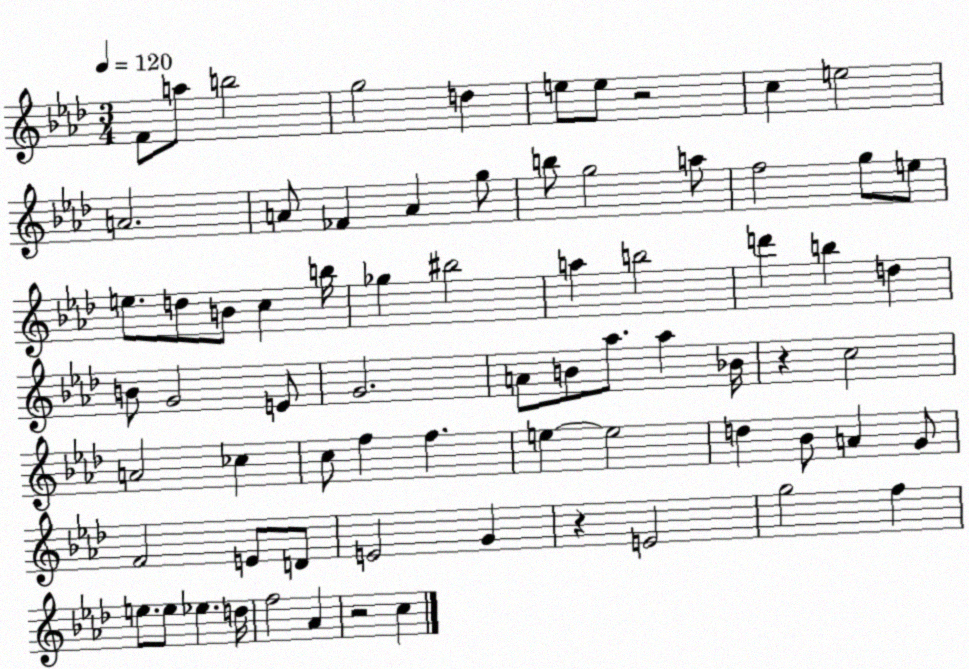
X:1
T:
M:3/4
L:1/8
Q:1/4=120
K:Ab
F =a =b4 | g4 =d2 | =e =e z4 | c2 =e4 |
=A6 | =A _F2 =A2 g | =b g4 =a | f4 g =e |
=e3/2 =d =B c2 =b/2 | _g2 ^b4 | =a2 =b4 | =d'2 =b2 =d2 |
=B G4 =E | G6 | =A =B _a3/2 _a2 _B/2 | z2 c4 |
=A4 _c2 | c f2 f3 | =e2- =e4 | =d2 B =A2 G |
F4 =E =D | =E4 G2 | z2 =E4 | g4 f2 |
=e3/2 =e _e3 =d/2 | f4 A2 | z4 c2 |]